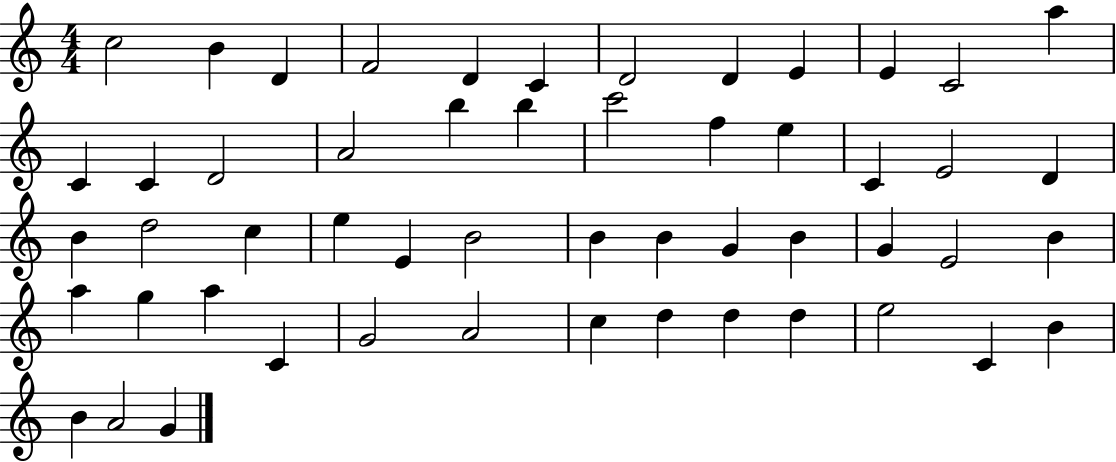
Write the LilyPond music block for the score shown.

{
  \clef treble
  \numericTimeSignature
  \time 4/4
  \key c \major
  c''2 b'4 d'4 | f'2 d'4 c'4 | d'2 d'4 e'4 | e'4 c'2 a''4 | \break c'4 c'4 d'2 | a'2 b''4 b''4 | c'''2 f''4 e''4 | c'4 e'2 d'4 | \break b'4 d''2 c''4 | e''4 e'4 b'2 | b'4 b'4 g'4 b'4 | g'4 e'2 b'4 | \break a''4 g''4 a''4 c'4 | g'2 a'2 | c''4 d''4 d''4 d''4 | e''2 c'4 b'4 | \break b'4 a'2 g'4 | \bar "|."
}